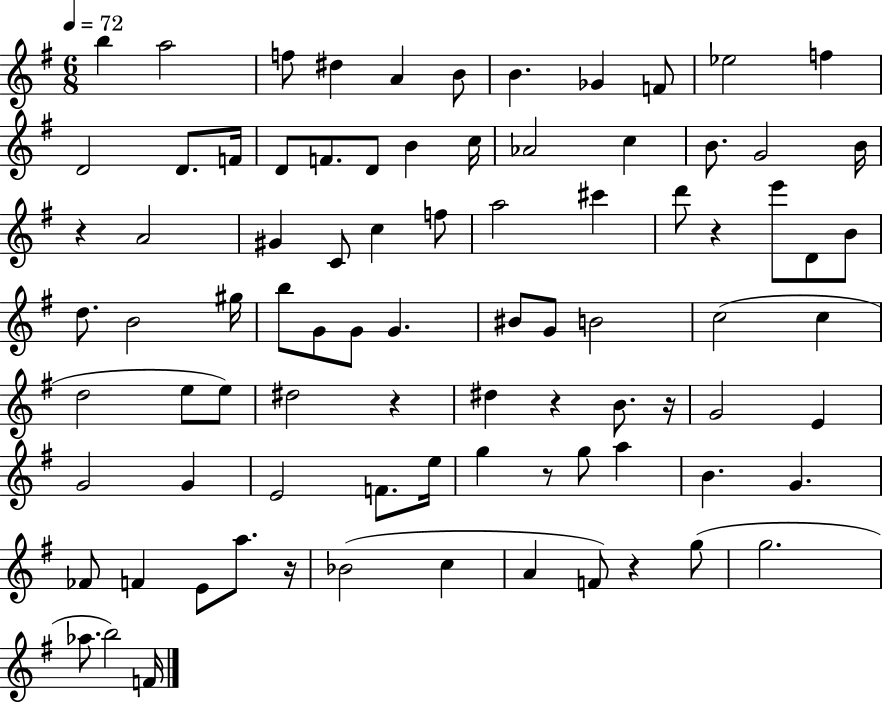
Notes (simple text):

B5/q A5/h F5/e D#5/q A4/q B4/e B4/q. Gb4/q F4/e Eb5/h F5/q D4/h D4/e. F4/s D4/e F4/e. D4/e B4/q C5/s Ab4/h C5/q B4/e. G4/h B4/s R/q A4/h G#4/q C4/e C5/q F5/e A5/h C#6/q D6/e R/q E6/e D4/e B4/e D5/e. B4/h G#5/s B5/e G4/e G4/e G4/q. B#4/e G4/e B4/h C5/h C5/q D5/h E5/e E5/e D#5/h R/q D#5/q R/q B4/e. R/s G4/h E4/q G4/h G4/q E4/h F4/e. E5/s G5/q R/e G5/e A5/q B4/q. G4/q. Fb4/e F4/q E4/e A5/e. R/s Bb4/h C5/q A4/q F4/e R/q G5/e G5/h. Ab5/e. B5/h F4/s